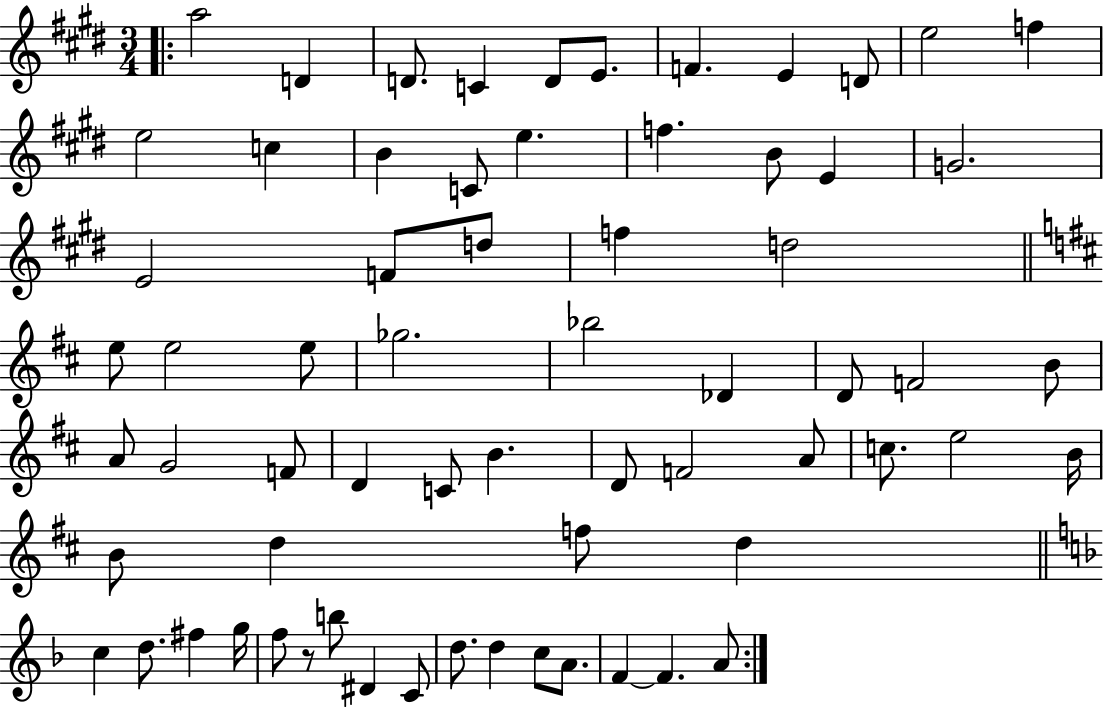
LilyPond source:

{
  \clef treble
  \numericTimeSignature
  \time 3/4
  \key e \major
  \repeat volta 2 { \bar ".|:" a''2 d'4 | d'8. c'4 d'8 e'8. | f'4. e'4 d'8 | e''2 f''4 | \break e''2 c''4 | b'4 c'8 e''4. | f''4. b'8 e'4 | g'2. | \break e'2 f'8 d''8 | f''4 d''2 | \bar "||" \break \key d \major e''8 e''2 e''8 | ges''2. | bes''2 des'4 | d'8 f'2 b'8 | \break a'8 g'2 f'8 | d'4 c'8 b'4. | d'8 f'2 a'8 | c''8. e''2 b'16 | \break b'8 d''4 f''8 d''4 | \bar "||" \break \key f \major c''4 d''8. fis''4 g''16 | f''8 r8 b''8 dis'4 c'8 | d''8. d''4 c''8 a'8. | f'4~ f'4. a'8 | \break }
}